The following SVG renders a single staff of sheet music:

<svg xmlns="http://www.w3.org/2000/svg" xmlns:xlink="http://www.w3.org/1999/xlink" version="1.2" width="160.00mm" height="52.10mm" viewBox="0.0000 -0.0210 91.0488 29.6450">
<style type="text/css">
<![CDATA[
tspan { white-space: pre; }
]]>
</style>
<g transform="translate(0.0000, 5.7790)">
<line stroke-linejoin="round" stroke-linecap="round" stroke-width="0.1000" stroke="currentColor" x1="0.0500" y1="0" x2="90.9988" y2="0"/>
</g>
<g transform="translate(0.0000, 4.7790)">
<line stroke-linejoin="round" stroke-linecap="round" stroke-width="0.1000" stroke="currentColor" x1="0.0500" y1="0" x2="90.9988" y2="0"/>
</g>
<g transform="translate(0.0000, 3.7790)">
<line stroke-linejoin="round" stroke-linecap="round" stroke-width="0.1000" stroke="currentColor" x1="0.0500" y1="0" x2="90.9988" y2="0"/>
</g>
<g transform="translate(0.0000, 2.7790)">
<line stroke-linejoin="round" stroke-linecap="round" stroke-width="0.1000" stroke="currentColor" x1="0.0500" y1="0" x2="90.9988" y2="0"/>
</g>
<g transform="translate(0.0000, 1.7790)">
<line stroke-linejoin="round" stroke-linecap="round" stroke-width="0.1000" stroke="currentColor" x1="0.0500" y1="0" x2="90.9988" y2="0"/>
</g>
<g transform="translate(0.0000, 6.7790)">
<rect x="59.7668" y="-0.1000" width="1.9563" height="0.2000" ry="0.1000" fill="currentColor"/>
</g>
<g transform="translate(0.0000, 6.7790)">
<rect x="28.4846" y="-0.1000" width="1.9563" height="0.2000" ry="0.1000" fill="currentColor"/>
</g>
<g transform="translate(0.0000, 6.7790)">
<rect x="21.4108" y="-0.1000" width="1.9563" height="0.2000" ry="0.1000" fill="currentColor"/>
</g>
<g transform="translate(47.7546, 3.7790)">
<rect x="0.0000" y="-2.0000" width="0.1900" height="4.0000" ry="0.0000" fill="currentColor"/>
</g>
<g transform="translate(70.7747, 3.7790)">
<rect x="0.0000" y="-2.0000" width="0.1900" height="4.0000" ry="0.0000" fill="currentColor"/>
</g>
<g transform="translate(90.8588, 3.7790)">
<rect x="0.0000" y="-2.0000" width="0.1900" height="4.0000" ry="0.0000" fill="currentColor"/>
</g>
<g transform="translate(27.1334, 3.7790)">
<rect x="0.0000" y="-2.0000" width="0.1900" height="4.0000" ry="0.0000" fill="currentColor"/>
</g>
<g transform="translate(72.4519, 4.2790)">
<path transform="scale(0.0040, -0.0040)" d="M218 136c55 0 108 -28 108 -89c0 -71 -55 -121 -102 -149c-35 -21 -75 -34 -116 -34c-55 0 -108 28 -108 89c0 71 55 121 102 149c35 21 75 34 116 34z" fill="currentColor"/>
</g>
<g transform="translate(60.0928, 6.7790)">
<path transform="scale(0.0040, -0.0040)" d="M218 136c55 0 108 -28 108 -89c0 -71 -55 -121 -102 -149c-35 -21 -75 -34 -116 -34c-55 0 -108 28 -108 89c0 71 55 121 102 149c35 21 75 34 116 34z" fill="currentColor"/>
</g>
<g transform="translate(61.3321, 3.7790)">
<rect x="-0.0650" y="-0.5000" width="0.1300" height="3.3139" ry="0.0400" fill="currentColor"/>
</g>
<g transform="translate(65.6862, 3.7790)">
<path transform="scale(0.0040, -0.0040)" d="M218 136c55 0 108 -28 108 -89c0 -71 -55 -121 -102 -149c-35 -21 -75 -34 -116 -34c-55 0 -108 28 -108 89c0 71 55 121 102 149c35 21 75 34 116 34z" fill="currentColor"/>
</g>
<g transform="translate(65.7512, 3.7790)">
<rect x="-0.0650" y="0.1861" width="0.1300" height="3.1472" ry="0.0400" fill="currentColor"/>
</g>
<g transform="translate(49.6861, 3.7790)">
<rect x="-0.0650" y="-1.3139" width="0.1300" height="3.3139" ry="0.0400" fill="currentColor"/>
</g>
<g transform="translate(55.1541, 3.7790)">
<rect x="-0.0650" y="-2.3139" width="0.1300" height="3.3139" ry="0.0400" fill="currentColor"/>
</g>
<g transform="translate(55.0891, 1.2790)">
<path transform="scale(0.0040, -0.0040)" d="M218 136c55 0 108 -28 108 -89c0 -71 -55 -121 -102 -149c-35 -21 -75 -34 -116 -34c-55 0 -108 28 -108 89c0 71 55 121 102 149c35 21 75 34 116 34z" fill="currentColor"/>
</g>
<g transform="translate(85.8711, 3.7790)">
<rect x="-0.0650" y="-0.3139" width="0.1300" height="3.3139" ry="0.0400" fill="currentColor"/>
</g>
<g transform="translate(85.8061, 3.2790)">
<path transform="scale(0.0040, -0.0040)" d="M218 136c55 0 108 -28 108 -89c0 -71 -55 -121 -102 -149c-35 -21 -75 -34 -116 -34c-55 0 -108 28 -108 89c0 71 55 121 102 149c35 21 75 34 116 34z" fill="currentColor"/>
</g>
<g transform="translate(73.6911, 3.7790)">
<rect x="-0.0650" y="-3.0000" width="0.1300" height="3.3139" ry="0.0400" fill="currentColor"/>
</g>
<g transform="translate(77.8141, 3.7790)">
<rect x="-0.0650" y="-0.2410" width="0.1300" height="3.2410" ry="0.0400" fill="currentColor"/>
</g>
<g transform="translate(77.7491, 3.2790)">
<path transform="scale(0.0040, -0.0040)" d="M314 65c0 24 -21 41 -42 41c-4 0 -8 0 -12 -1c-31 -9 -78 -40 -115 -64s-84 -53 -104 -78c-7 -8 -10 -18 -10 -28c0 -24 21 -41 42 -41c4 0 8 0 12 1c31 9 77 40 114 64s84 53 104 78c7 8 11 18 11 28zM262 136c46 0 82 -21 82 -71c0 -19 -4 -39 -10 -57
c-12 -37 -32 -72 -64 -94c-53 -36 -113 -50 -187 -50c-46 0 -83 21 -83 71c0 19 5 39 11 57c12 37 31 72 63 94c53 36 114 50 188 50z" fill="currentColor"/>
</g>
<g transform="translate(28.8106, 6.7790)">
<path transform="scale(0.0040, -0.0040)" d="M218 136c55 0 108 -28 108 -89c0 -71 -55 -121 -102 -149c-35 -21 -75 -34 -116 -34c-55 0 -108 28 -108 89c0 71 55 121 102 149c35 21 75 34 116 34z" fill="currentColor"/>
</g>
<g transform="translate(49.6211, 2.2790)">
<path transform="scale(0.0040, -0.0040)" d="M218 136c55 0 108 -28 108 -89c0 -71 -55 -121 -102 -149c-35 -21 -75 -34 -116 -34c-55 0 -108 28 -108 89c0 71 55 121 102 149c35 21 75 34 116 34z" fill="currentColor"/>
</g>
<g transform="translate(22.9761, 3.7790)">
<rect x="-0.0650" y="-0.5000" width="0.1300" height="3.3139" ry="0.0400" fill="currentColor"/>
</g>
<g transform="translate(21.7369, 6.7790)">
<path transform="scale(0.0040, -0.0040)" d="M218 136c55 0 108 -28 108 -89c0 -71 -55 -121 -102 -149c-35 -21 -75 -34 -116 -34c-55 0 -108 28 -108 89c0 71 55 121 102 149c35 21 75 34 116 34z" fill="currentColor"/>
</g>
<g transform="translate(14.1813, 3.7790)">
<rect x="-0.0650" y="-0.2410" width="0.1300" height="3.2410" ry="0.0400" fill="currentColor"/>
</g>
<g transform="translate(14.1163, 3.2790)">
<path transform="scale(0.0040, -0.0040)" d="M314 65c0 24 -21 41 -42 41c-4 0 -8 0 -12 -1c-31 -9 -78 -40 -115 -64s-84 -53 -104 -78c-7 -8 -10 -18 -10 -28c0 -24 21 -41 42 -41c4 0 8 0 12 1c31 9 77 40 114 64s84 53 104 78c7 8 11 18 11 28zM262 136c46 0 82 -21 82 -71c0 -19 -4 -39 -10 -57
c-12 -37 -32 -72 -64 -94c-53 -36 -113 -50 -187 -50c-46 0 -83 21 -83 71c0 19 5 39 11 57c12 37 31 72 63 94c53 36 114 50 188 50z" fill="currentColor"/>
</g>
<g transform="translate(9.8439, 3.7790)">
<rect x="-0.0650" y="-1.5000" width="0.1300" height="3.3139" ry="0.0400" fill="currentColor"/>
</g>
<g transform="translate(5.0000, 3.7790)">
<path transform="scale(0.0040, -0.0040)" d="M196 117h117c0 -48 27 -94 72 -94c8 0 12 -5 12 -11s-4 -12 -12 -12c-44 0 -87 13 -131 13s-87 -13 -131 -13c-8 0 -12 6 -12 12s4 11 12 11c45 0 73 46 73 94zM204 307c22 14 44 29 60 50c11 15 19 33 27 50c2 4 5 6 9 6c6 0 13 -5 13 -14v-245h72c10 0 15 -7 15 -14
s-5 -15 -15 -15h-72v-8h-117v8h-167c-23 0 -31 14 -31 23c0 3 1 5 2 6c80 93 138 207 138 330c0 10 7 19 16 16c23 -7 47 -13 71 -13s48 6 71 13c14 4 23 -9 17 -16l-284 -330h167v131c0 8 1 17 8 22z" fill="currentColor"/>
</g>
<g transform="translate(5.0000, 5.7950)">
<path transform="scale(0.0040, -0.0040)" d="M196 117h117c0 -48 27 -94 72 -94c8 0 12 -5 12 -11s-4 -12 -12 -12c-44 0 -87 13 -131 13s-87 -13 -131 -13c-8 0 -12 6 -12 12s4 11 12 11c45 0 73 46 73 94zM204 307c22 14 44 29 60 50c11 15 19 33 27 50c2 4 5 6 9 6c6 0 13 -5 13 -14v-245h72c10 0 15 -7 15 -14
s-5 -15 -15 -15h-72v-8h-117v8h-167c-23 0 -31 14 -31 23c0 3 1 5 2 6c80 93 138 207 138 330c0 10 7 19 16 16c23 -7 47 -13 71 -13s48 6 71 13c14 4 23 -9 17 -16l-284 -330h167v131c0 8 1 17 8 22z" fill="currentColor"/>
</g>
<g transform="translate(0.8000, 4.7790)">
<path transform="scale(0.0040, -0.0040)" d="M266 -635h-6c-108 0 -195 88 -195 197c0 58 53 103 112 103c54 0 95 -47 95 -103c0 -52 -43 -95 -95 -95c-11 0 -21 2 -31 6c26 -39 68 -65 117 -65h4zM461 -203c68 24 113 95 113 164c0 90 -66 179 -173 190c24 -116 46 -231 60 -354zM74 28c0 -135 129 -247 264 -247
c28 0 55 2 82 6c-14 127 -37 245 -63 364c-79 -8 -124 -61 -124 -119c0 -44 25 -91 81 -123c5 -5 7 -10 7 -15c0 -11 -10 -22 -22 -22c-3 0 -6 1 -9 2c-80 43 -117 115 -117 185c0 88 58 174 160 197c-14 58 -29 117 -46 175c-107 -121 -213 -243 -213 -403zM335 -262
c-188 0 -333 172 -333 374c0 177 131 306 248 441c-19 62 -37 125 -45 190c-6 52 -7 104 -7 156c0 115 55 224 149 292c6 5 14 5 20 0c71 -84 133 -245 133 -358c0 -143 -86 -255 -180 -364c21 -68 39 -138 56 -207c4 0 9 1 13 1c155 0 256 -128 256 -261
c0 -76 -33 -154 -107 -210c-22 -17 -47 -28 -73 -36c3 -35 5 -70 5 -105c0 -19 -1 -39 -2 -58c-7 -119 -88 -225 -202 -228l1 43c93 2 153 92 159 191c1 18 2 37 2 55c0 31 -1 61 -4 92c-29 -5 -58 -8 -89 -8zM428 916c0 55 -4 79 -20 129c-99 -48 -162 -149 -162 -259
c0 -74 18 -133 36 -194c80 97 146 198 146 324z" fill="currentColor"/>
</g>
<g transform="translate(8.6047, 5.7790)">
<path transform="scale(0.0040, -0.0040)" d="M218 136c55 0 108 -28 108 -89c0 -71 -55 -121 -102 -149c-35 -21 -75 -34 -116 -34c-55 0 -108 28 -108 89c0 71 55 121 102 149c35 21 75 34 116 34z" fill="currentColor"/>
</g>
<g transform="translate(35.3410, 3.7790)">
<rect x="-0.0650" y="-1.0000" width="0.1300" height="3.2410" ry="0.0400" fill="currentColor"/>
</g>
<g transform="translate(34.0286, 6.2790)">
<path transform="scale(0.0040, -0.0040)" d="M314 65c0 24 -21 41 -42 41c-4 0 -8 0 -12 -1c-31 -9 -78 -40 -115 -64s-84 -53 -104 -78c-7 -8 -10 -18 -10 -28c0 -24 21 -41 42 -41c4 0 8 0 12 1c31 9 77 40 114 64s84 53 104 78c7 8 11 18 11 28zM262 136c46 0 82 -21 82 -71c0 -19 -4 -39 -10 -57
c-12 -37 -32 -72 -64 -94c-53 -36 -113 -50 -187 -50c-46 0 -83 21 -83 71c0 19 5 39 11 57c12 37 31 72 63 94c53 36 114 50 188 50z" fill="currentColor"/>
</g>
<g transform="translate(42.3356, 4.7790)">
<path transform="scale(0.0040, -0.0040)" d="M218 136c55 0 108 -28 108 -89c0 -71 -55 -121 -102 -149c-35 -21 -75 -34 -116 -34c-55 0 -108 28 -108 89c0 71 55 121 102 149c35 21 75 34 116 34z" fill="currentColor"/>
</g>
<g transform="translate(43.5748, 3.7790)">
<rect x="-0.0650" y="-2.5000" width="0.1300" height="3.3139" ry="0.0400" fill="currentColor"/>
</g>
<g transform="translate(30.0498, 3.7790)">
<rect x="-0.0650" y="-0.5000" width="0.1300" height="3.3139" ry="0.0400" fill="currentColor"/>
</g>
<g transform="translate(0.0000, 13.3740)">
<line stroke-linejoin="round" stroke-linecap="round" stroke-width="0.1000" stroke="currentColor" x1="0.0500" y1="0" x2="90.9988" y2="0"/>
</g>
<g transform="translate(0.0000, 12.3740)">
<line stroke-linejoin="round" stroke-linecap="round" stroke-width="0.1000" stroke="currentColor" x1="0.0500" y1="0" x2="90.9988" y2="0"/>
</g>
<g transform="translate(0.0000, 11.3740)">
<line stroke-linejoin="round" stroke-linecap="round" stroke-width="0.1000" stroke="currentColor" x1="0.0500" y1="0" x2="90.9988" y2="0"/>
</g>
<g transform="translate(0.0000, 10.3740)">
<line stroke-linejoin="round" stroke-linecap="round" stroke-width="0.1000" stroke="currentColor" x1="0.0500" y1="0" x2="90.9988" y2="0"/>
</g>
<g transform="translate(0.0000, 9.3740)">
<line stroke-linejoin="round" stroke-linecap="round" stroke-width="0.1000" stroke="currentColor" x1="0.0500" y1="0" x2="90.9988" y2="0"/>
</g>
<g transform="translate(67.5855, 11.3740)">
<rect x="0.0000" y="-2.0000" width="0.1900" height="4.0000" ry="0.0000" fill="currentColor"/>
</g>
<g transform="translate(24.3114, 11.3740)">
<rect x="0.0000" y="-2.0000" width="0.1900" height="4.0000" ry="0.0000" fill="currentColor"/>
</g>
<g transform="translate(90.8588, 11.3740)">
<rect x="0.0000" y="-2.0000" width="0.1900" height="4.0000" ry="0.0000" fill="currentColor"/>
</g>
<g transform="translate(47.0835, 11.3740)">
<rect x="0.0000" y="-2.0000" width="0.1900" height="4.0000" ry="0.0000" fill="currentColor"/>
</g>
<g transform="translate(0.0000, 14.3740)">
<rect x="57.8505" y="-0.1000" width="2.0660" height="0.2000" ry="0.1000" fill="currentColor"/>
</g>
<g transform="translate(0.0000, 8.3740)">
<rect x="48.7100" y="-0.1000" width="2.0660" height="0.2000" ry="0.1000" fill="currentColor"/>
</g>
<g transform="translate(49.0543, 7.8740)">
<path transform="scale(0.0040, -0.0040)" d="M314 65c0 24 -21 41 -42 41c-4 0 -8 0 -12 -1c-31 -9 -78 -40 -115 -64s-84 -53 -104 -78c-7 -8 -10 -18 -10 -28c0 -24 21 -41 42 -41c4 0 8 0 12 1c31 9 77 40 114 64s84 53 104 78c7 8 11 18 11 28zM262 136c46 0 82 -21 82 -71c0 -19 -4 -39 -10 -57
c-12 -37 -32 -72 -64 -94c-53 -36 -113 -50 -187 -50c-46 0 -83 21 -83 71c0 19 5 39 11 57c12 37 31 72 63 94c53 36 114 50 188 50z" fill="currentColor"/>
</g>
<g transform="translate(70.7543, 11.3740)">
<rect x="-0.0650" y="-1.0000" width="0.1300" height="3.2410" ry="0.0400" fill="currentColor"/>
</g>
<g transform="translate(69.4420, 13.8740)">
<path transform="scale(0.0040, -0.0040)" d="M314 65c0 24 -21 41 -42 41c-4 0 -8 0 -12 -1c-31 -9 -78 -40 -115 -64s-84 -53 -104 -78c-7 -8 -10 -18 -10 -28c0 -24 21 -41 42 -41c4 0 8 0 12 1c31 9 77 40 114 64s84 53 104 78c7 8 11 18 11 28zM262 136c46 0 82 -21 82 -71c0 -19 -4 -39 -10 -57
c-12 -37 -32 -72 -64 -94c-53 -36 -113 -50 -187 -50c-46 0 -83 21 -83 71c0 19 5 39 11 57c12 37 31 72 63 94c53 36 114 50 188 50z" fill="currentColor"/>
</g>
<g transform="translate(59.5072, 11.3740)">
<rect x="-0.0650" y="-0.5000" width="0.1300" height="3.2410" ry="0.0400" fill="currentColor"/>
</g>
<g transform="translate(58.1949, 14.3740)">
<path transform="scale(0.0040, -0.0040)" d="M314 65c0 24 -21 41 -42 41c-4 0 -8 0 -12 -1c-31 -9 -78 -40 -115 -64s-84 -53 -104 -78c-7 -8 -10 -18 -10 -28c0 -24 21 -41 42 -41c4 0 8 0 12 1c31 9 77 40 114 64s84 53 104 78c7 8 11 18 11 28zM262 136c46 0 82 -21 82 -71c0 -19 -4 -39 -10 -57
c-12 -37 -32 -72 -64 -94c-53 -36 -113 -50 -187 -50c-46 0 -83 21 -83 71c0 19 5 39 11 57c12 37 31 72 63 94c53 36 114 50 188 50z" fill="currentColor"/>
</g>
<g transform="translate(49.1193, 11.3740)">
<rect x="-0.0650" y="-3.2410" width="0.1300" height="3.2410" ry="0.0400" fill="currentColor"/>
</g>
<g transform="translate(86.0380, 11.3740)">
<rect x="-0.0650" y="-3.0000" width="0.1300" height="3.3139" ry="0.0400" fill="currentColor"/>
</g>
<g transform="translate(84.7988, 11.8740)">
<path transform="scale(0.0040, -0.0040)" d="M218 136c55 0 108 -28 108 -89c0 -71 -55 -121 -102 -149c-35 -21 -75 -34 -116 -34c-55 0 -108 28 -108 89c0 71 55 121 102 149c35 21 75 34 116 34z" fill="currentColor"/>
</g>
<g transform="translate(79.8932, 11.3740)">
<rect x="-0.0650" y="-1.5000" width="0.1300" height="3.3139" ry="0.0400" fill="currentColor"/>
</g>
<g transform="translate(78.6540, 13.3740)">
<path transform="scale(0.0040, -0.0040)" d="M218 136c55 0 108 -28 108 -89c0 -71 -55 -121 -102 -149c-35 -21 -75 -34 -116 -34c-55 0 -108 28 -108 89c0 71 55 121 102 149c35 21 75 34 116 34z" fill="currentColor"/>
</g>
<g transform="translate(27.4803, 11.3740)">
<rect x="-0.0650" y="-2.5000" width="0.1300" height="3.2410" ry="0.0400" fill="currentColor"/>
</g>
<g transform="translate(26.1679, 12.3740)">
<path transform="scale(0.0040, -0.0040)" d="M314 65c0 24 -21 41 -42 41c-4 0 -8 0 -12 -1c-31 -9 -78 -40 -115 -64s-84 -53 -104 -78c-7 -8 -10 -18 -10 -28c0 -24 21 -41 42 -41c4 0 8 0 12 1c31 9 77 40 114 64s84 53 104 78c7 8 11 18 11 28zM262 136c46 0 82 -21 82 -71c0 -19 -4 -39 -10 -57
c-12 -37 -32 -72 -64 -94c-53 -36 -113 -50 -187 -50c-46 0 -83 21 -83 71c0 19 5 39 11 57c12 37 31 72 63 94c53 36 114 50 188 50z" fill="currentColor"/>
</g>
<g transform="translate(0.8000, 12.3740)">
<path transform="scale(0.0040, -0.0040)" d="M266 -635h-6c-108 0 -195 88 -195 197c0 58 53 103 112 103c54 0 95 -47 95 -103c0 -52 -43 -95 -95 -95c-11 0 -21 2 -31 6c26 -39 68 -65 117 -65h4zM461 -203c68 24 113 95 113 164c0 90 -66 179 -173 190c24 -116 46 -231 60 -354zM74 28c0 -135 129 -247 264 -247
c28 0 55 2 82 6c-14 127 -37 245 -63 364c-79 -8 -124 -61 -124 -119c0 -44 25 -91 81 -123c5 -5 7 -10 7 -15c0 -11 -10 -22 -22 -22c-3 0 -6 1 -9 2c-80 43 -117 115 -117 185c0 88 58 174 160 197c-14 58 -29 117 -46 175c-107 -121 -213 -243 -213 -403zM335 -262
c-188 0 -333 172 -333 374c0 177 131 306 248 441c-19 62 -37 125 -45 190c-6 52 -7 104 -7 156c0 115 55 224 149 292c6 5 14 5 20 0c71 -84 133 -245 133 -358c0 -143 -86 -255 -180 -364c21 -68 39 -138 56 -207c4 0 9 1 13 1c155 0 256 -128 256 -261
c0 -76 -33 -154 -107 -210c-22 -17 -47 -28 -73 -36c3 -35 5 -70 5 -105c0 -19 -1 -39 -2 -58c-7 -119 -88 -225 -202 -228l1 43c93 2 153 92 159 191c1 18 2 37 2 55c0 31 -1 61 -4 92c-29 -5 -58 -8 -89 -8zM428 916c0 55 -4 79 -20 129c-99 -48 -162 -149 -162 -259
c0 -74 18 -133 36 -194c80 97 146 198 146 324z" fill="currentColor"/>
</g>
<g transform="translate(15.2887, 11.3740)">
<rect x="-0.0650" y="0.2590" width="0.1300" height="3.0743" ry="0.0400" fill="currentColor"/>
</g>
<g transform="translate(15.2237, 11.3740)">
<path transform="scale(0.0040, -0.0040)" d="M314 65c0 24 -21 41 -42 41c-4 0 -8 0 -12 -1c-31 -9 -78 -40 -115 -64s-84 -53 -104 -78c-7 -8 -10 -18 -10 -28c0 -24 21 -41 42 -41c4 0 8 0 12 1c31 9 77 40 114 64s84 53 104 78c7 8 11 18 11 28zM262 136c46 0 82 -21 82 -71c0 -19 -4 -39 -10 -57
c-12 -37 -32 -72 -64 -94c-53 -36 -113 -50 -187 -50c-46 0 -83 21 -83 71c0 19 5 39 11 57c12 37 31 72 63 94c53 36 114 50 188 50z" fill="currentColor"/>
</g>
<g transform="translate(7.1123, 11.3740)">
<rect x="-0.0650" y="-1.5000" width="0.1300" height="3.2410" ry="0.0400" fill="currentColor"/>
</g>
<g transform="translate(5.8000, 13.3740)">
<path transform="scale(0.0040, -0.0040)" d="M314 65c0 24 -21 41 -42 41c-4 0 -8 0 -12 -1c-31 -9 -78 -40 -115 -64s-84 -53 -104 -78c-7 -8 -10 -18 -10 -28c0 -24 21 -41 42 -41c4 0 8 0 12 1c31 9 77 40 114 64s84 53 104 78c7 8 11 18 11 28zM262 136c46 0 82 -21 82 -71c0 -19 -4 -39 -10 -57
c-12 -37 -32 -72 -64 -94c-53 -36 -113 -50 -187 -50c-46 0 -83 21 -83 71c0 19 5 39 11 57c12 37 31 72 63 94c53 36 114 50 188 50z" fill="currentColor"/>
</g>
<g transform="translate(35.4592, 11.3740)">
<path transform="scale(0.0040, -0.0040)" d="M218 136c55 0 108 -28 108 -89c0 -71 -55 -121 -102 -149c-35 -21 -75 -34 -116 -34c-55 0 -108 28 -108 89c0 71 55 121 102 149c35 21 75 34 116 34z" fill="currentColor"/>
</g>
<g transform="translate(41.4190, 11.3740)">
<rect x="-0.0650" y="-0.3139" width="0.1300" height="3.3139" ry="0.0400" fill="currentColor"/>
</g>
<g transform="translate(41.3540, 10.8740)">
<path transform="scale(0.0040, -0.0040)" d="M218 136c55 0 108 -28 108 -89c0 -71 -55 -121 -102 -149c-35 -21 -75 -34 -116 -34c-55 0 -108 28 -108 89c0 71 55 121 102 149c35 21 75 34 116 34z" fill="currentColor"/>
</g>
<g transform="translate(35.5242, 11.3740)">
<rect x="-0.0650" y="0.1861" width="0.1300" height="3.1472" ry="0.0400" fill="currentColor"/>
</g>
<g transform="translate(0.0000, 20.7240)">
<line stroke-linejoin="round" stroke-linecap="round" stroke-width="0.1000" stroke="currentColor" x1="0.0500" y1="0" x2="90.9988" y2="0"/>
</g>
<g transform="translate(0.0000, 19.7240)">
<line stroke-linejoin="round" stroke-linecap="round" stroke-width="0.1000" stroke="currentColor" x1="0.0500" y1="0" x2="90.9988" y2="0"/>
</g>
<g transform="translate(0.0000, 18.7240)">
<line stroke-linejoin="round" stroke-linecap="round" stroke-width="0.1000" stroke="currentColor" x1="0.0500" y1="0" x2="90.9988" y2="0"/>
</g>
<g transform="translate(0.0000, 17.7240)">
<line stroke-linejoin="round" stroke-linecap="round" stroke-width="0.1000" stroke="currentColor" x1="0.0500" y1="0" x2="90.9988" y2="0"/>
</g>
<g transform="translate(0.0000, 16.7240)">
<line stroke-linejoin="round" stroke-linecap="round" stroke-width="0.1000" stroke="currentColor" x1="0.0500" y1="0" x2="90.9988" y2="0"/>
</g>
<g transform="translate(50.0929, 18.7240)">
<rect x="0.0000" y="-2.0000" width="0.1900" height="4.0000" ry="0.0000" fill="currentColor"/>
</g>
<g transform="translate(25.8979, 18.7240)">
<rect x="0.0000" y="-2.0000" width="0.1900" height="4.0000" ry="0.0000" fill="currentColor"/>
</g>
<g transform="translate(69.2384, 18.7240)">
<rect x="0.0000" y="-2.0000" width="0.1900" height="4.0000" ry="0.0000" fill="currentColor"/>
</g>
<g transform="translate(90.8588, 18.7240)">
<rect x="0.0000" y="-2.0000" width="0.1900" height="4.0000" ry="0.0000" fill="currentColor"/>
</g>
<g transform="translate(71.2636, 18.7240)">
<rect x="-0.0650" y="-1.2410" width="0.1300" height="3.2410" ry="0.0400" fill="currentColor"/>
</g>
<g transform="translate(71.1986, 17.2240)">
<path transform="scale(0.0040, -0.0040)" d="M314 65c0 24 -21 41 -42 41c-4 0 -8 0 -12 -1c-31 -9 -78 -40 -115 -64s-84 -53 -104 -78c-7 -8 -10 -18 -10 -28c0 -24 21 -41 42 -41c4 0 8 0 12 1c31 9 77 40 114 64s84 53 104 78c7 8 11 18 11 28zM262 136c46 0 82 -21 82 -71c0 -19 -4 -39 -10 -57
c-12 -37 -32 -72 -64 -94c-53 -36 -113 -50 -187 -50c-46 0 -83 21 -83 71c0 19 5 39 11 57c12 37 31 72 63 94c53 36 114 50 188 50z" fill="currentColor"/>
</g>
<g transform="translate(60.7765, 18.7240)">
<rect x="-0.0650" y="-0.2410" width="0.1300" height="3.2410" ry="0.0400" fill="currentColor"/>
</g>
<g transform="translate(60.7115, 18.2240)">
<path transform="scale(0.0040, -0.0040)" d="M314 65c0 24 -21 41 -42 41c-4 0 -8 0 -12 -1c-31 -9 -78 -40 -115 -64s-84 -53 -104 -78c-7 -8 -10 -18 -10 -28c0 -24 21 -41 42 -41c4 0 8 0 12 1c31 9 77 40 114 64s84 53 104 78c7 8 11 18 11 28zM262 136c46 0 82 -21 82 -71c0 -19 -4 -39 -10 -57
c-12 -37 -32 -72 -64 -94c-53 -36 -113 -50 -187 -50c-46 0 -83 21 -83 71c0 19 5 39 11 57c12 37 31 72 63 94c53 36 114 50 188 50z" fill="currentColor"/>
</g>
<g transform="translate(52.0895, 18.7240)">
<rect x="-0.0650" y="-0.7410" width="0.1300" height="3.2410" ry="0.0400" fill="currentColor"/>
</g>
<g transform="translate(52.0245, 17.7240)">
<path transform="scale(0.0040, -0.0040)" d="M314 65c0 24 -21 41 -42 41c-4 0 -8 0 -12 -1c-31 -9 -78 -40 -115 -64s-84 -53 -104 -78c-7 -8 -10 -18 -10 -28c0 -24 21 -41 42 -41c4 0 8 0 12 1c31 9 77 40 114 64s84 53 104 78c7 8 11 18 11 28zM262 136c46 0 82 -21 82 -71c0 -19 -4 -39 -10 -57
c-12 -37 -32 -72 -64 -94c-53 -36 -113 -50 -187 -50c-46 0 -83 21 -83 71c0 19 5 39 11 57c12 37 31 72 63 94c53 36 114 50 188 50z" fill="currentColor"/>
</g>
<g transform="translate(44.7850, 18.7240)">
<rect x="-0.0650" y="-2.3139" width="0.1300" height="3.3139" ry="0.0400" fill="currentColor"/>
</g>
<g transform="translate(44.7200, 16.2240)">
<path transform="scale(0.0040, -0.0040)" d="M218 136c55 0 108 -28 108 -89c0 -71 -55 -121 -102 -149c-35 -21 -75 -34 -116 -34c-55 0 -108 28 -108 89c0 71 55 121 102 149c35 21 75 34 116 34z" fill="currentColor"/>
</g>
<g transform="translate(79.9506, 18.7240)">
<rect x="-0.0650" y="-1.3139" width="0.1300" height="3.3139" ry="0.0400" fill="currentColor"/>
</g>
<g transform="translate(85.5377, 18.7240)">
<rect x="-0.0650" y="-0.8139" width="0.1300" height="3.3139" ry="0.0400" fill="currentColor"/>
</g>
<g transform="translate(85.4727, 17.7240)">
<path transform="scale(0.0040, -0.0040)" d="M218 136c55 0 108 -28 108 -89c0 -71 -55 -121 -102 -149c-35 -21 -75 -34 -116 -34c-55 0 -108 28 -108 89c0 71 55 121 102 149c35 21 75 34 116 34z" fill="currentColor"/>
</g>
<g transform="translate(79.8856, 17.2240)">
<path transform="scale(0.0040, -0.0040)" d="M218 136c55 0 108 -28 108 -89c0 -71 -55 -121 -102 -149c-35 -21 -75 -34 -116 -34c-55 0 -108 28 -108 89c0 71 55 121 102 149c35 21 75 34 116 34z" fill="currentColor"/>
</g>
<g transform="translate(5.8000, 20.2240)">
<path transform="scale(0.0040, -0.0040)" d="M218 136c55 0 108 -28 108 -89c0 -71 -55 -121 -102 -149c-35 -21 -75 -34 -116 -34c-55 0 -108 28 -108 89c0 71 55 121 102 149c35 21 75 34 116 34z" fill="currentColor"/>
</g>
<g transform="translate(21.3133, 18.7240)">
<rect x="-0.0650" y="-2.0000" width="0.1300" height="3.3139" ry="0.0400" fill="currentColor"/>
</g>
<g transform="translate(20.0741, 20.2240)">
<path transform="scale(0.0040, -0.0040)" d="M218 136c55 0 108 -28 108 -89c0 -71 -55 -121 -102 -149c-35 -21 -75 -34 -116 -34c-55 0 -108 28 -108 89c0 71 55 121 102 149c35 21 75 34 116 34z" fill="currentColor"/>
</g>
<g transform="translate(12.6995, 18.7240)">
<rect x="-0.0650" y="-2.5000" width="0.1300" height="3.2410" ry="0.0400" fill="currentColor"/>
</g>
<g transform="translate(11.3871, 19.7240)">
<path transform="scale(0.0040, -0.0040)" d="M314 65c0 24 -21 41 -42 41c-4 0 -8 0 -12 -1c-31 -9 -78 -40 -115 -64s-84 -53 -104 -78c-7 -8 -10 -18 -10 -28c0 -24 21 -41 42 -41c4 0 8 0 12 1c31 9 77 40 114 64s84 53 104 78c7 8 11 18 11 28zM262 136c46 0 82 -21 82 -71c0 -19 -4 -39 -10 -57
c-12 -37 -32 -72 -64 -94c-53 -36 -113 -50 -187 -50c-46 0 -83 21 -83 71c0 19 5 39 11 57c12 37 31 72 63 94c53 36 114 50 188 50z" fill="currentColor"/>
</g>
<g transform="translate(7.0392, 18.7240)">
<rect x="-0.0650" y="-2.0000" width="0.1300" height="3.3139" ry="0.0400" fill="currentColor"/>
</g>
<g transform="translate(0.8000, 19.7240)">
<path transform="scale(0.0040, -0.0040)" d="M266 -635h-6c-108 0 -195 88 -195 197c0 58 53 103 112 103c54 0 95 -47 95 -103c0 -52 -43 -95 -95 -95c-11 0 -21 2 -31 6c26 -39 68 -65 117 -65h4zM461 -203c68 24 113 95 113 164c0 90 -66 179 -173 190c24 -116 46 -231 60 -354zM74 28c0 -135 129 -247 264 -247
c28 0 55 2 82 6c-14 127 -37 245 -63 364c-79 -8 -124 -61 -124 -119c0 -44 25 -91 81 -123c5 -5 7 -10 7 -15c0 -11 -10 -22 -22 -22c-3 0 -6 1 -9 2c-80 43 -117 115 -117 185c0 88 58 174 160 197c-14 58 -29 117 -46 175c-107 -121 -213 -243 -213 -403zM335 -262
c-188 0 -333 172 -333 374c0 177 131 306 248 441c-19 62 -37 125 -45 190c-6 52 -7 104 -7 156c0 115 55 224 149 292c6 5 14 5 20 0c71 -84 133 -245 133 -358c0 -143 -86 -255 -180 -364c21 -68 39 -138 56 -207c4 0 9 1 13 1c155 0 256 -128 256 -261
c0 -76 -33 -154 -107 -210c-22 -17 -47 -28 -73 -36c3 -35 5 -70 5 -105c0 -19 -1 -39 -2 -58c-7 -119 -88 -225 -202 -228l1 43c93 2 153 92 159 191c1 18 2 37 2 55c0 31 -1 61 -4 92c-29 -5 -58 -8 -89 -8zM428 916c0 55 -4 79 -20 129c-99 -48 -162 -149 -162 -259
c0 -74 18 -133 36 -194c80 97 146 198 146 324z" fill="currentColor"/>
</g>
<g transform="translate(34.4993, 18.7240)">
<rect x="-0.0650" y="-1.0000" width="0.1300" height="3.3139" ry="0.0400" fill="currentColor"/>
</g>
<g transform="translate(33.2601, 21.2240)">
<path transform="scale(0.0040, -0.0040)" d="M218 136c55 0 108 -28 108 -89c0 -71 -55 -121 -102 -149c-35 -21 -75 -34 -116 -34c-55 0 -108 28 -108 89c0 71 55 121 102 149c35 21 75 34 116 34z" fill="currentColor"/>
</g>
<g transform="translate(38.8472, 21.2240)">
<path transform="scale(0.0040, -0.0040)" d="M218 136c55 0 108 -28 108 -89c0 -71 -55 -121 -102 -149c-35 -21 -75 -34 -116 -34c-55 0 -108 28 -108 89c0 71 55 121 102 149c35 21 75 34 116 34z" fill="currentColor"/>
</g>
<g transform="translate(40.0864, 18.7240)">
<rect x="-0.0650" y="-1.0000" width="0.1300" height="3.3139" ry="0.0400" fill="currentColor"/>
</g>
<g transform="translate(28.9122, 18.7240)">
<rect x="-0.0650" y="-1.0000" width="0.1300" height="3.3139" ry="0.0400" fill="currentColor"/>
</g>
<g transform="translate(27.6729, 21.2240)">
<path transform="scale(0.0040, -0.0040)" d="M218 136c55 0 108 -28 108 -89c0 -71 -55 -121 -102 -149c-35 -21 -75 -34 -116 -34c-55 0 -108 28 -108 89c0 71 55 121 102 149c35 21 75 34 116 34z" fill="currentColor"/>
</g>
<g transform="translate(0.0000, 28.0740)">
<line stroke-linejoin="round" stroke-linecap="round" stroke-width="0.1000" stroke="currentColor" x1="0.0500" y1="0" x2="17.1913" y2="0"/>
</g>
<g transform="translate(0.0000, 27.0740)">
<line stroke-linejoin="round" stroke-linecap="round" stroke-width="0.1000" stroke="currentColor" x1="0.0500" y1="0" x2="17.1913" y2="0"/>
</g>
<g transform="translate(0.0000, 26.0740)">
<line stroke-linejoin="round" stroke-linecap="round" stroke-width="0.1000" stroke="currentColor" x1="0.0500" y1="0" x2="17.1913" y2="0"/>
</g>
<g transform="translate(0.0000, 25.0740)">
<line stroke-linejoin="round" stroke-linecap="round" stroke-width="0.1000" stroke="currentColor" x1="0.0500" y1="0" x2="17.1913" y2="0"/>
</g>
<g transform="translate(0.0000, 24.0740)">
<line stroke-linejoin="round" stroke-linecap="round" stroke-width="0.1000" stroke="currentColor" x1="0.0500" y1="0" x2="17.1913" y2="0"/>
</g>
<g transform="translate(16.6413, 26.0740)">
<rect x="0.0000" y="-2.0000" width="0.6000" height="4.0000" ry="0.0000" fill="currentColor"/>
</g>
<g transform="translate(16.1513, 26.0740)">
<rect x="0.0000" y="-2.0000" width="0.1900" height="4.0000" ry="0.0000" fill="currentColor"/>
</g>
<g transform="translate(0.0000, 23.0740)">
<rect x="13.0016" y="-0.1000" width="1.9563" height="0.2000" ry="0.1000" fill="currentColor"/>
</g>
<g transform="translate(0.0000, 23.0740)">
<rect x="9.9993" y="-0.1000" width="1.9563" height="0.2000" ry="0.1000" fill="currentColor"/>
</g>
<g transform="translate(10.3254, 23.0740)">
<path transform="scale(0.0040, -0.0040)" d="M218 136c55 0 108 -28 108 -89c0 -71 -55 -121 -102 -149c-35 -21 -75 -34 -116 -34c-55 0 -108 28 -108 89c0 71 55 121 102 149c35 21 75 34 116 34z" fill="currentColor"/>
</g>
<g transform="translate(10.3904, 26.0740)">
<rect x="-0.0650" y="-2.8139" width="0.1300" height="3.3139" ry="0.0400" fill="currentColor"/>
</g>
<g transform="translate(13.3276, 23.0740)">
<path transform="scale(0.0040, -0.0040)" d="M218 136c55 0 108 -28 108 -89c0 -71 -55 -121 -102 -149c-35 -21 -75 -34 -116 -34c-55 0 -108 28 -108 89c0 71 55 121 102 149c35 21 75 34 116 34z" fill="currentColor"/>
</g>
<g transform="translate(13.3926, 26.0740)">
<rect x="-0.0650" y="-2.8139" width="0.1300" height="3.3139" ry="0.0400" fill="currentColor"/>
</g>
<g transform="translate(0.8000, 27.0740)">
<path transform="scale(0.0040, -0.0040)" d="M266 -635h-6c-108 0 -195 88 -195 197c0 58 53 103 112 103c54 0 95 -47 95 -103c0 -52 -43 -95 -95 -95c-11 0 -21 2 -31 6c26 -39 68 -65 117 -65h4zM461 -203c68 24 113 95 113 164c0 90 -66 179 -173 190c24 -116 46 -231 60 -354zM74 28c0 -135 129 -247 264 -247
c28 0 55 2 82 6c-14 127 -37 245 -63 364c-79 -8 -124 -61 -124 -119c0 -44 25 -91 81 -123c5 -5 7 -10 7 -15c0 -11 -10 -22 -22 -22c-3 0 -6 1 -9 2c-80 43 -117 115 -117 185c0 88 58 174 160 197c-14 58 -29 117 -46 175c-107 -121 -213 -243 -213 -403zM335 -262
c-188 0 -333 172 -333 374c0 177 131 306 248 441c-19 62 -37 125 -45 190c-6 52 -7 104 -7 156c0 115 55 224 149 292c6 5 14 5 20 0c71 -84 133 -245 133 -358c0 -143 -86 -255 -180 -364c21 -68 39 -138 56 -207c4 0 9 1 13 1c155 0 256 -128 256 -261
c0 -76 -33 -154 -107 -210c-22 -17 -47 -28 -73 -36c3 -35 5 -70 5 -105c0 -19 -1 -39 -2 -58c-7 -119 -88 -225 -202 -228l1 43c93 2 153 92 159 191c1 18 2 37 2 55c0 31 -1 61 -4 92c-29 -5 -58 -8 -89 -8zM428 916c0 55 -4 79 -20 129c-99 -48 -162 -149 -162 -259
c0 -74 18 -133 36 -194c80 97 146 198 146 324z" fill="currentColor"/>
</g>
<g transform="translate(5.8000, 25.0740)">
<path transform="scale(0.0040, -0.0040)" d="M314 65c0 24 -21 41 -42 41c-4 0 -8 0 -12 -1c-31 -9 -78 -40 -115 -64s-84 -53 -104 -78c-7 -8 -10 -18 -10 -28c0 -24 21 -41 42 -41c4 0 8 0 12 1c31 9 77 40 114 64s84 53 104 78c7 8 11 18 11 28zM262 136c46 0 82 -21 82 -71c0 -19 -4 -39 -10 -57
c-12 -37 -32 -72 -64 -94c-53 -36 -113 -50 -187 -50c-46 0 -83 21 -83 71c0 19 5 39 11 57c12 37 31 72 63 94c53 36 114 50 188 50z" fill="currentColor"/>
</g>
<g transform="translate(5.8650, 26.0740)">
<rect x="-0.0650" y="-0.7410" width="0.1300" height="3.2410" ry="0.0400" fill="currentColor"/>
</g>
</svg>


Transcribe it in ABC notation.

X:1
T:
M:4/4
L:1/8
K:C
E2 c4 C2 | C2 D4 G2 | e2 g2 C2 B2 | A2 c4 c2 |
E4 B4 | G4 B2 c2 | b4 C4 | D4 E2 A2 |
F2 G4 F2 | D2 D2 D2 g2 | d4 c4 | e4 e2 d2 |
d4 a2 a2 |]